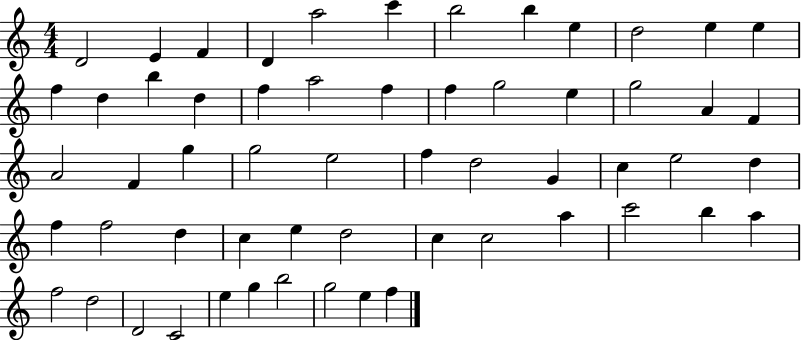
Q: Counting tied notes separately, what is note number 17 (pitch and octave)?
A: F5